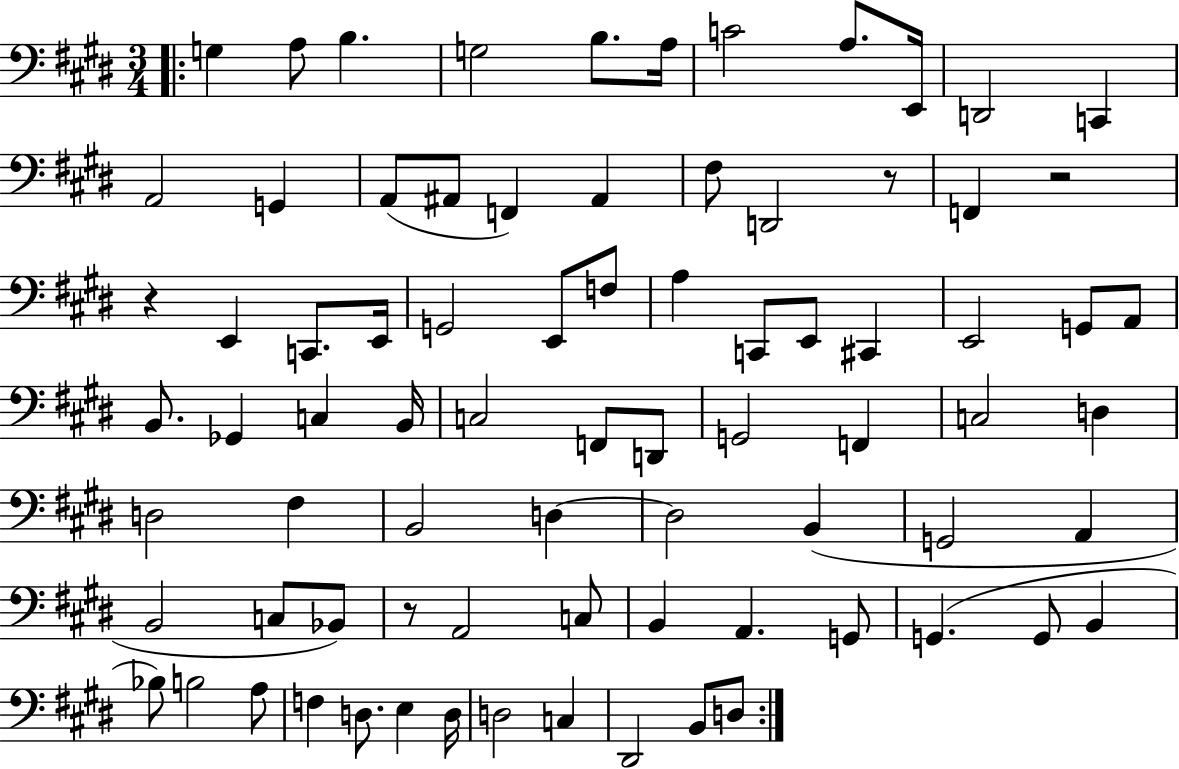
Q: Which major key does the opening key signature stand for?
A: E major